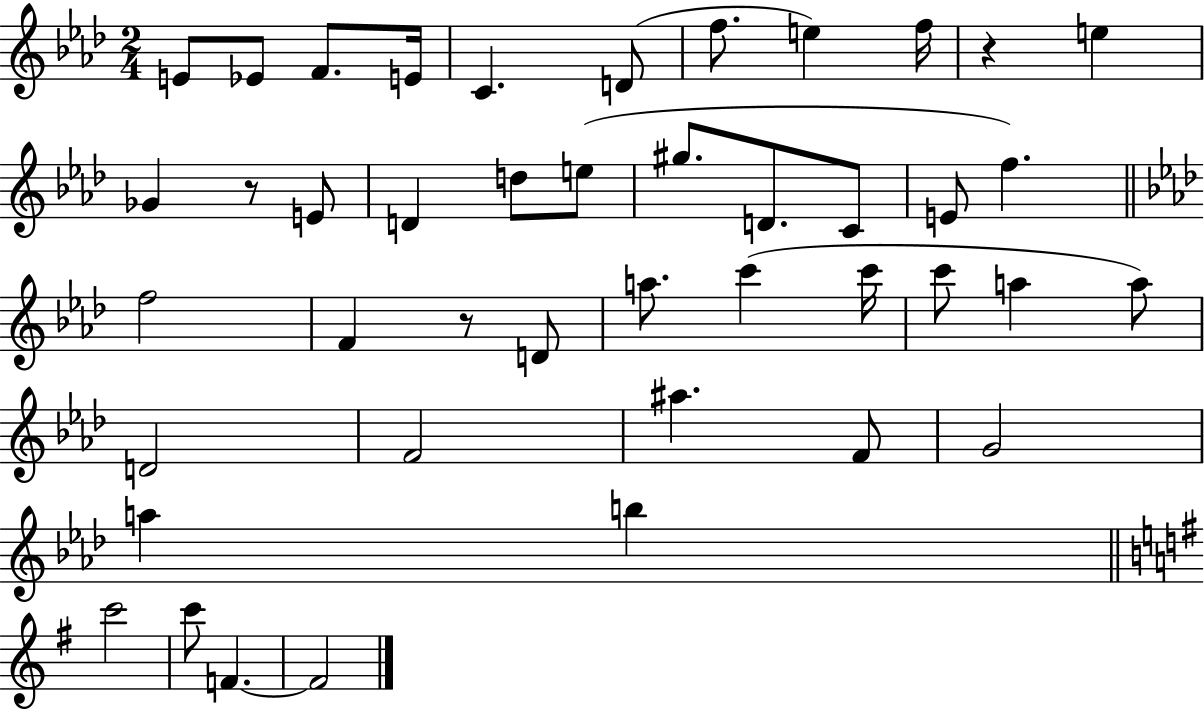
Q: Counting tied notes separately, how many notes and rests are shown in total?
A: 43